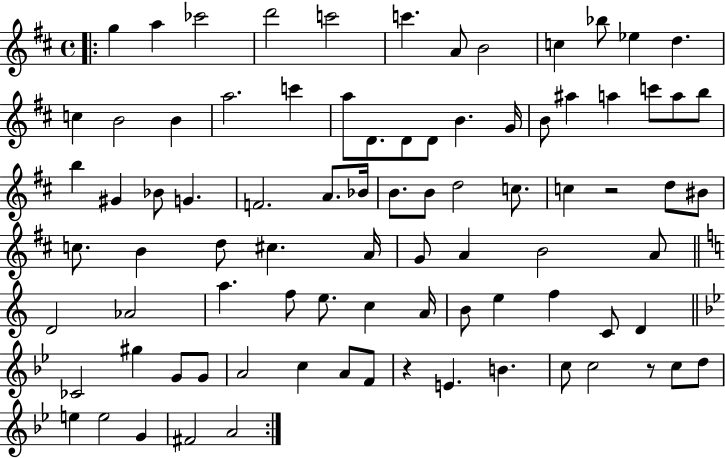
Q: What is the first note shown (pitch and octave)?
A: G5